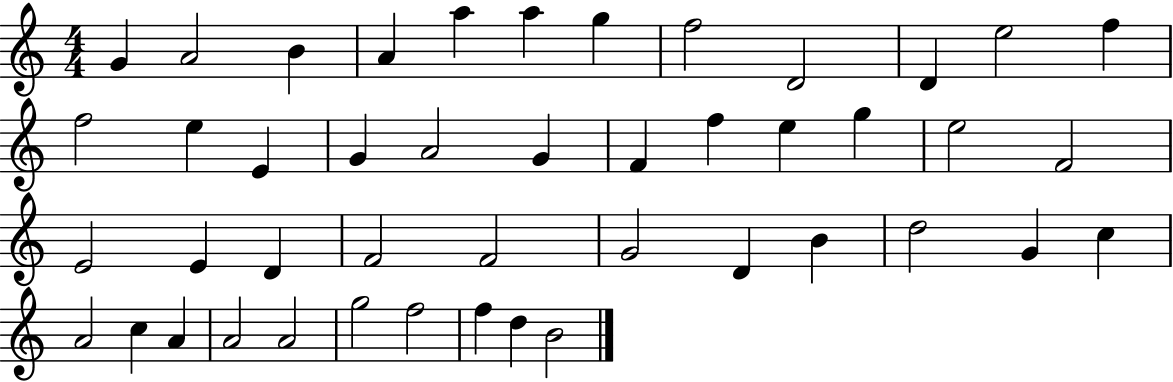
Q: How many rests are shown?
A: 0